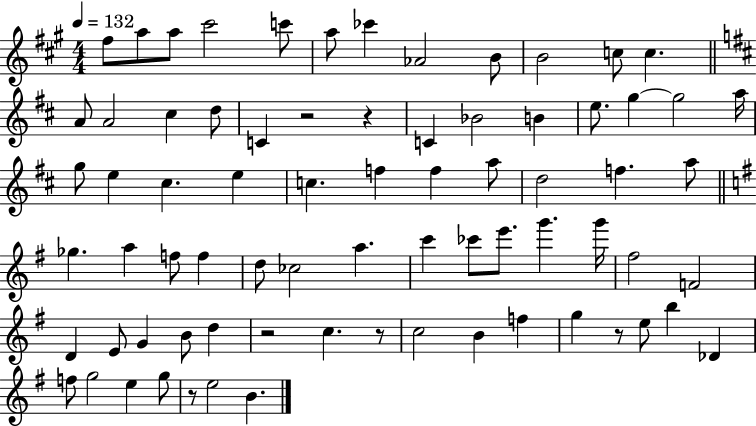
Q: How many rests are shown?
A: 6